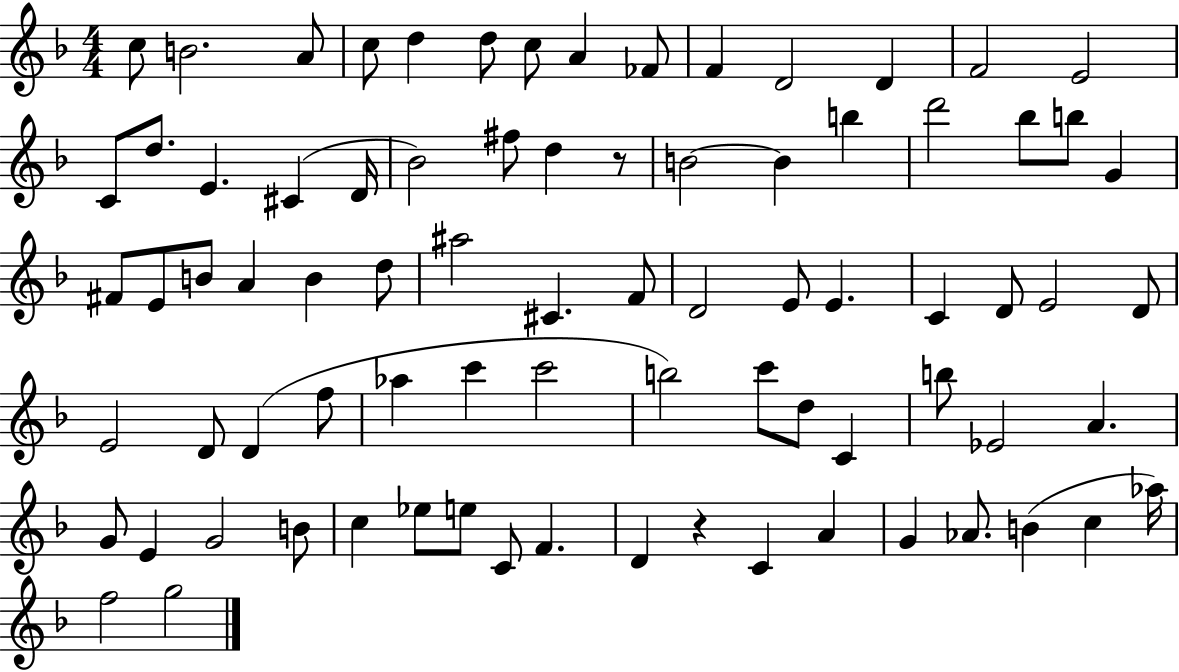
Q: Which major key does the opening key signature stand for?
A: F major